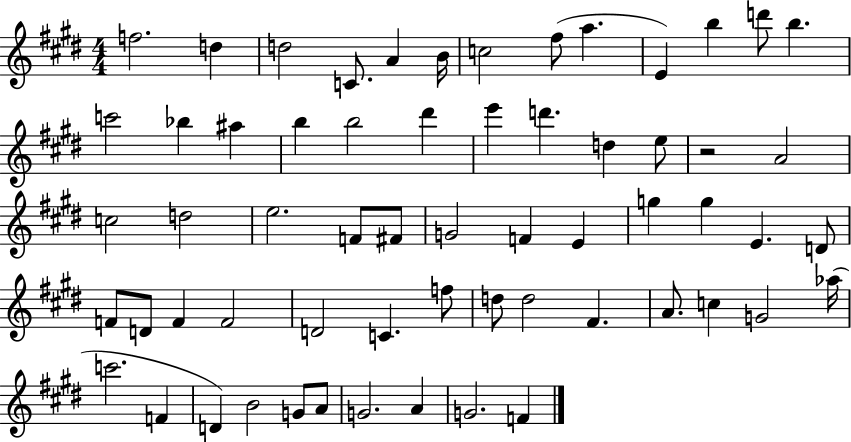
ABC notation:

X:1
T:
M:4/4
L:1/8
K:E
=f6 =d2 | =d4 =C3/2 A2 B/2 | =c4 (f a3 | E2) b2 =d' b3 |
=c'4 _b2 ^a2 | b2 b4 d'2 | e'2 =d'3 =d2 e | z4 A4 |
=c4 =d4 | e6 =F ^F | =G4 =F2 E2 | =g2 =g2 E3 =D |
=F =D =F2 =F4 | =D4 =C3 =f | =d =d4 F3 | A3/2 =c2 =G4 (_a/2 |
=c'6 =F2 | =D2) B4 =G A | =G6 A2 | =G6 =F2 |]